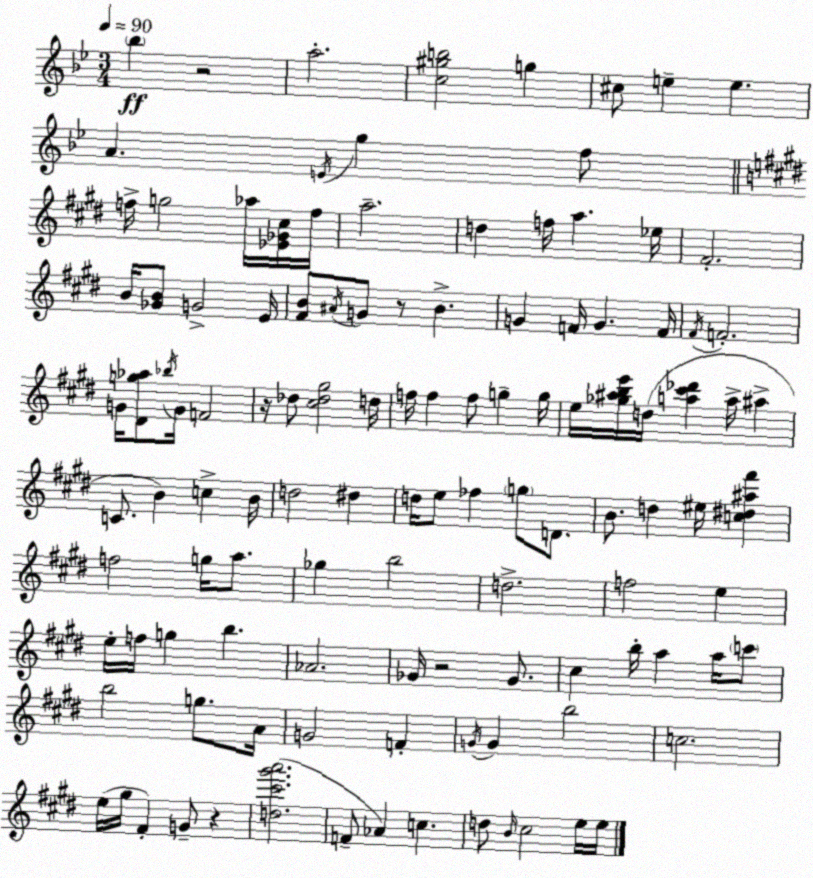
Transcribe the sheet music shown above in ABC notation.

X:1
T:
M:3/4
L:1/8
Q:1/4=90
K:Gm
!ff!b2 z4 | .a6 | [c^g=b]4 =g2 | ^c !tenuto!=e2 =e3 |
A3 {/=E/2} g2 f ||
K:E
!accent!=f/2 =g4 _a/2 [_E_Gc]/2 =f/2 | !tenuto!a6 | =d2 =f/2 a3 _e/2 | .F6 |
B/2 [_GB] !accent!=G4 E/2 | [FB] {/^A/2} =G z !accent!B3 | =G2 =F/2 =G3 =F/2 | {/F/2} .=F6 |
=G/2 [D=g_a] {/_b/2} =G/2 =F4 | z/2 _d [c_dg]4 =d/2 | =f/2 =f2 =f !tenuto!=g2 =g/2 | e/2 [_g^abe']/2 (=d/2 [=ac'_d']2 !accent!=a/2 !accent!^a2 |
=C3/2 B2) !accent!=c2 B/2 | =d4 ^d2 | =d/2 e _f2 =g =D3/2 | B3/2 =d2 ^e/2 [=c^d^af']2 |
=f4 =g/2 a3/2 | _g2 b4 | !accent!=d6 | =f4 e2 |
.e/2 =f/2 =g2 b3 | _A6 | _G/2 z4 _G3/2 | c2 .b/2 a2 a/2 =c' |
b4 =g3/2 A/2 | =G4 .=F2 | {/=G/2} =G2 b4 | =c6 |
(e/2 g/2 .F2) !tenuto!=G z2 | ([=dc'g'a']6 | !tenuto!=F _A2) =c3 | =d {B/2} c4 e/2 e/2 |]